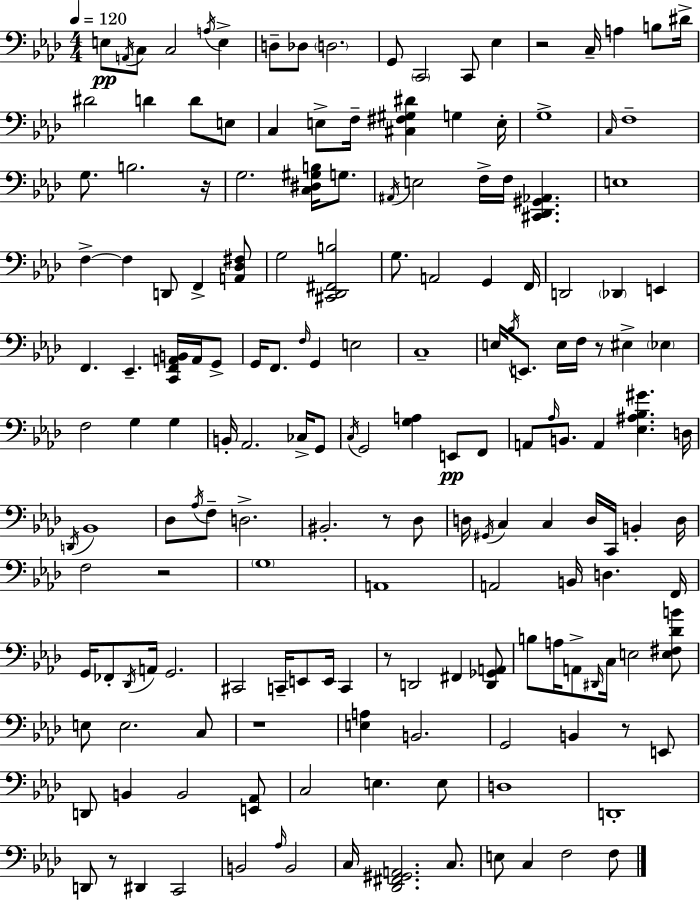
{
  \clef bass
  \numericTimeSignature
  \time 4/4
  \key aes \major
  \tempo 4 = 120
  e8\pp \acciaccatura { a,16 } c8 c2 \acciaccatura { a16 } e4-> | d8-- des8 \parenthesize d2. | g,8 \parenthesize c,2 c,8 ees4 | r2 c16-- a4 b8 dis'16-> | \break dis'2 d'4 d'8 e8 | c4 e8-> f16-- <cis fis gis dis'>4 g4 e16-. | g1-> | \grace { c16 } f1-- | \break g8. b2. r16 | g2. <c dis gis b>16 g8. | \acciaccatura { ais,16 } e2 f16-> f16 <cis, des, gis, aes,>4. | e1 | \break f4->~ f4 d,8 f,4-> <a, des fis>8 | g2 <cis, des, fis, b>2 | g8. a,2 g,4 f,16 | d,2 \parenthesize des,4 e,4 | \break f,4. ees,4.-- <c, f, a, b,>16 a,16 g,8-> | g,16 f,8. \grace { f16 } g,4 e2 | c1-- | e16 \acciaccatura { bes16 } e,8. e16 f16 r8 eis4-> \parenthesize ees4 | \break f2 g4 g4 | b,16-. aes,2. ces16-> g,8 | \acciaccatura { c16 } g,2 <g a>4 e,8\pp f,8 | a,8 \grace { aes16 } b,8. a,4 <ees ais bes gis'>4. d16 | \break \acciaccatura { d,16 } bes,1 | des8 \acciaccatura { aes16 } f8-- d2.-> | bis,2.-. r8 des8 | d16 \acciaccatura { gis,16 } c4 c4 d16 c,16 b,4-. d16 | \break f2 r2 | \parenthesize g1 | a,1 | a,2 b,16 d4. f,16 | \break g,16 fes,8-. \acciaccatura { des,16 } a,16 g,2. | cis,2 c,16-- e,8 e,16 c,4 | r8 d,2 fis,4 <d, ges, a,>8 | b8 a16 a,8-> \grace { dis,16 } c16 e2 <e fis des' b'>8 | \break e8 e2. c8 | r1 | <e a>4 b,2. | g,2 b,4 r8 e,8 | \break d,8 b,4 b,2 <e, aes,>8 | c2 e4. e8 | d1 | d,1-. | \break d,8 r8 dis,4 c,2 | b,2 \grace { aes16 } b,2 | c16 <des, fis, gis, a,>2. c8. | e8 c4 f2 f8 | \break \bar "|."
}